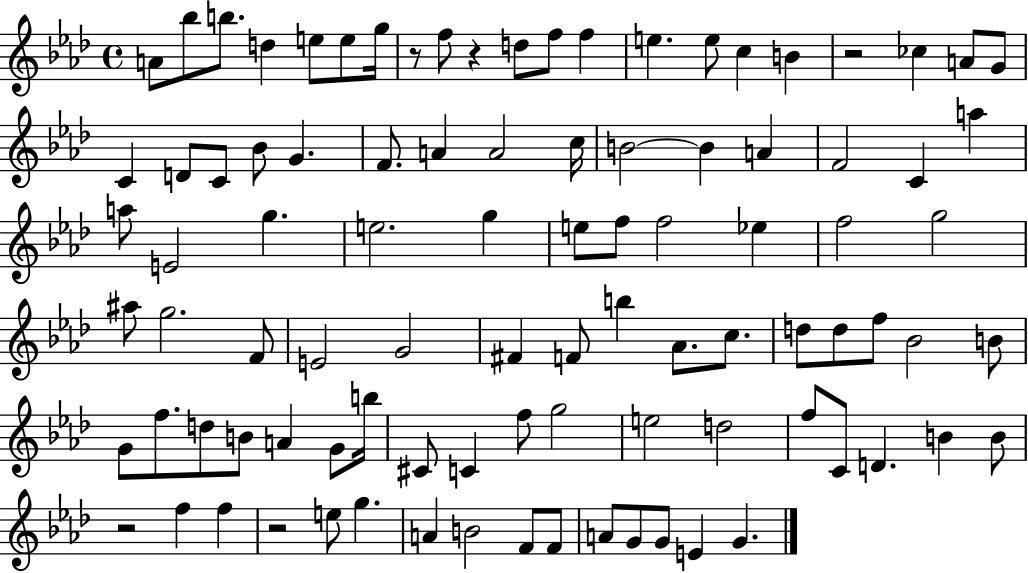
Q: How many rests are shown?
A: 5